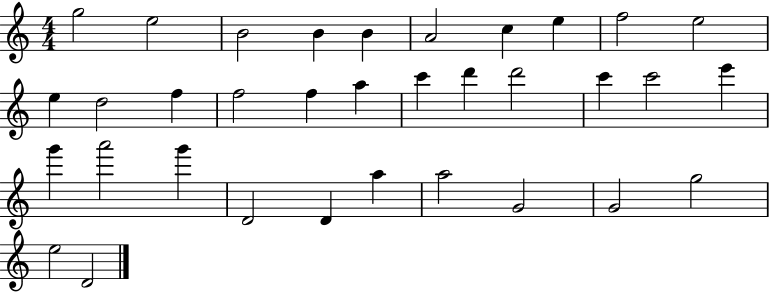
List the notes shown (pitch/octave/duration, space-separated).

G5/h E5/h B4/h B4/q B4/q A4/h C5/q E5/q F5/h E5/h E5/q D5/h F5/q F5/h F5/q A5/q C6/q D6/q D6/h C6/q C6/h E6/q G6/q A6/h G6/q D4/h D4/q A5/q A5/h G4/h G4/h G5/h E5/h D4/h